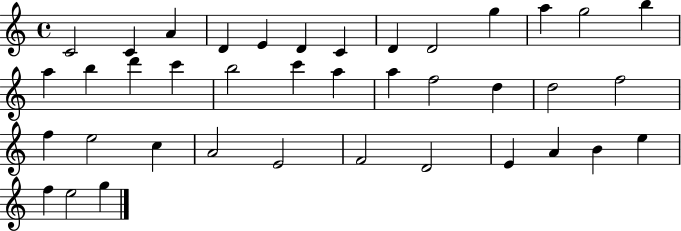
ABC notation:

X:1
T:
M:C
L:1/8
K:C
C4 C2 A2 | D2 E2 D2 C2 | D2 D4 g2 | a2 g4 b2 |
a2 b2 d'2 c'2 | b4 c'2 a2 | a2 f4 d2 | d4 f4 |
f2 e4 c2 | A4 E4 | F4 D4 | E2 A2 B2 e2 |
f2 e4 g2 |]